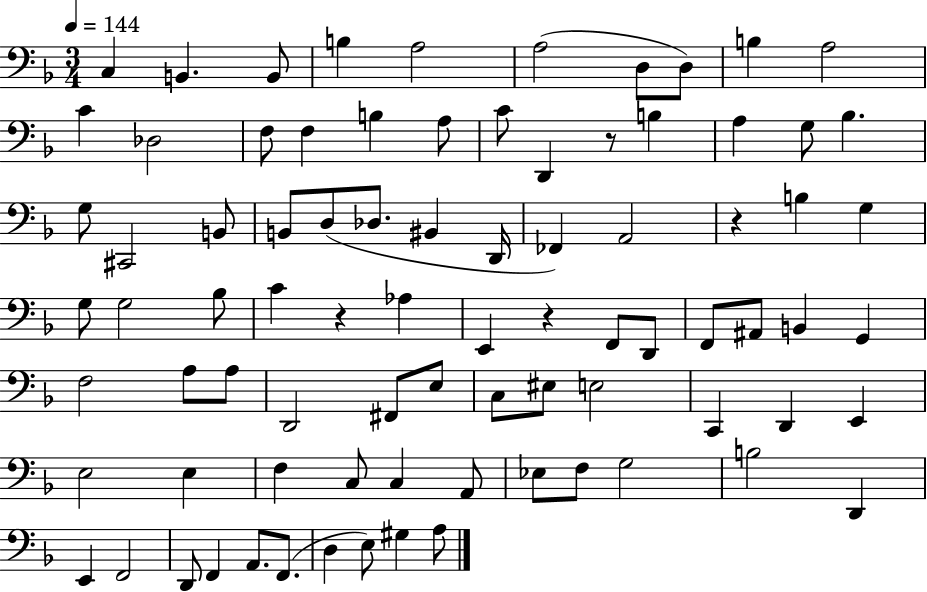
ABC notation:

X:1
T:
M:3/4
L:1/8
Q:1/4=144
K:F clef=bass
C,2 =B,,3 =B,, | =B,2 A,4 | (A,4 D, D,) | =B,2 A,4 |
C2 _D,4 | F, F,2 =B,2 A, | C D,,2 z =B,2 | A,2 G, B,3 |
G, ^C,,4 =B,, | =B,, (D, _D,3/2 ^B,,2 =D,,/2 | _F,,2) A,,4 | z2 =B,2 G,2 |
G, G,4 B, | C2 z2 _A,2 | E,,2 z2 F,, D,, | F,, ^A,, =B,,2 G,,2 |
F,4 A, A, | D,,4 ^F,, E, | C, ^E, =E,4 | C,,2 D,,2 E,,2 |
E,4 E,2 | F,2 C, C,2 A,, | _E, F, G,4 | =B,4 D,,2 |
E,,2 F,,4 | D,, F,,2 A,,3/2 (F,,3/2 | D,2 E,) ^G,2 A, |]